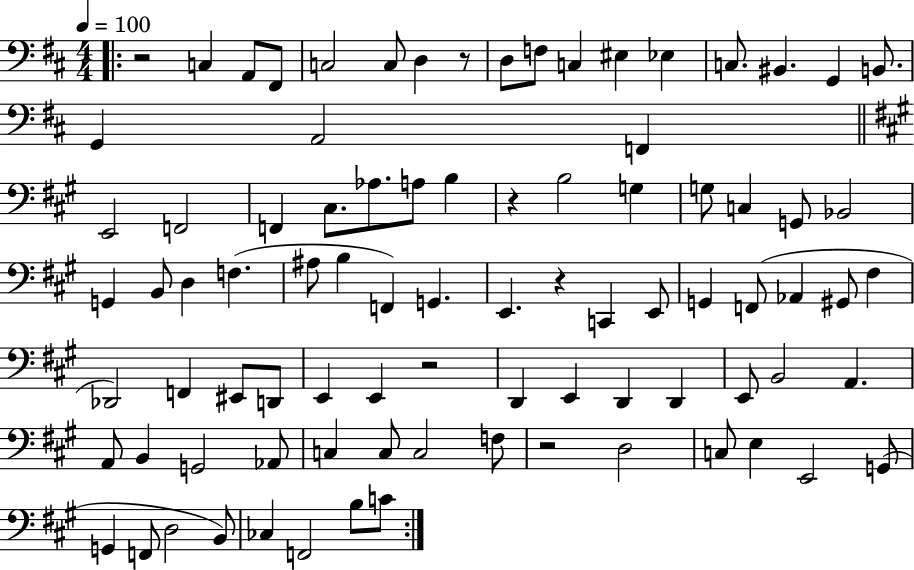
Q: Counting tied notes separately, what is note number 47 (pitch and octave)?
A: F#3